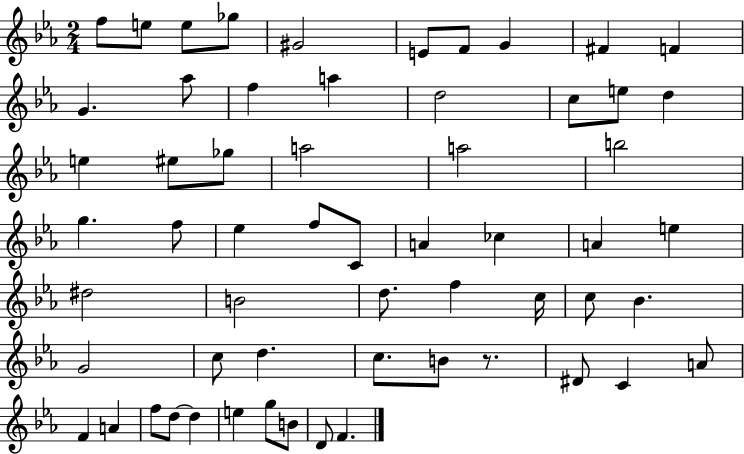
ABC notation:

X:1
T:
M:2/4
L:1/8
K:Eb
f =e =e _g | ^G4 | =E F G2 | ^F2 =F2 |
G3 a | f2 =a2 | d4 | c =e d2 |
=e2 ^e _g | =a4 | =a4 | =b4 |
g3 f | e2 f C | =A2 _c2 | =A2 =e2 |
^d4 | =B4 | d3/2 f2 c/2 | c B3 |
G4 | c d3 | c3/2 =B z3/2 | ^D C2 =A |
F2 =A2 | f d- d2 | =e2 g =B | D F3 |]